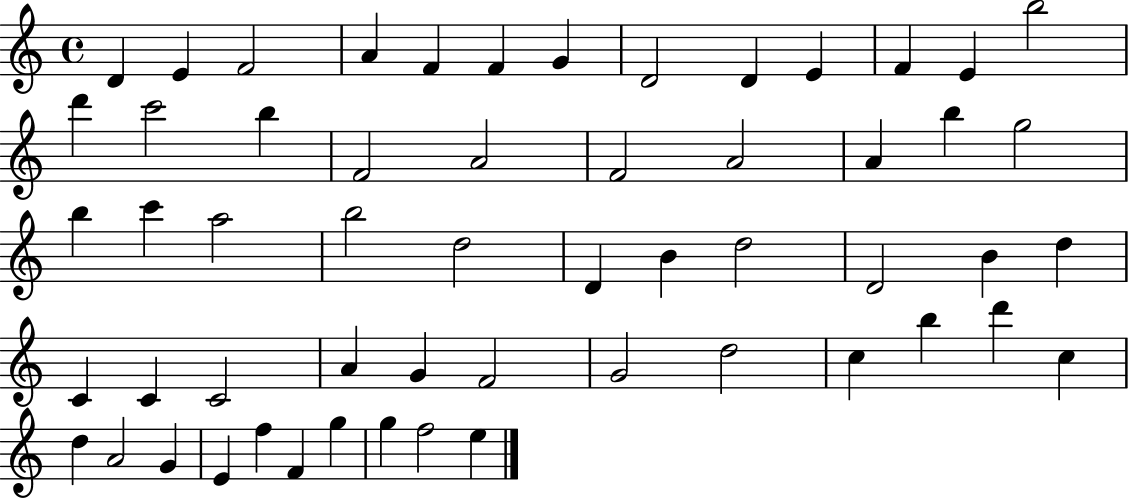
D4/q E4/q F4/h A4/q F4/q F4/q G4/q D4/h D4/q E4/q F4/q E4/q B5/h D6/q C6/h B5/q F4/h A4/h F4/h A4/h A4/q B5/q G5/h B5/q C6/q A5/h B5/h D5/h D4/q B4/q D5/h D4/h B4/q D5/q C4/q C4/q C4/h A4/q G4/q F4/h G4/h D5/h C5/q B5/q D6/q C5/q D5/q A4/h G4/q E4/q F5/q F4/q G5/q G5/q F5/h E5/q